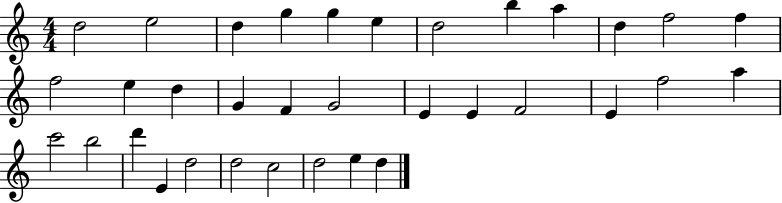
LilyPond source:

{
  \clef treble
  \numericTimeSignature
  \time 4/4
  \key c \major
  d''2 e''2 | d''4 g''4 g''4 e''4 | d''2 b''4 a''4 | d''4 f''2 f''4 | \break f''2 e''4 d''4 | g'4 f'4 g'2 | e'4 e'4 f'2 | e'4 f''2 a''4 | \break c'''2 b''2 | d'''4 e'4 d''2 | d''2 c''2 | d''2 e''4 d''4 | \break \bar "|."
}